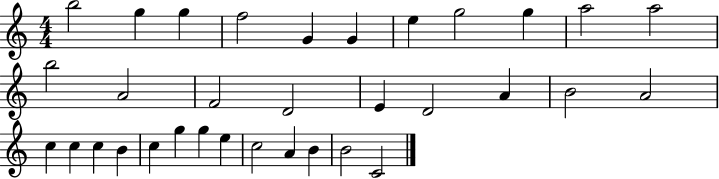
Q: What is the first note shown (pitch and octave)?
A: B5